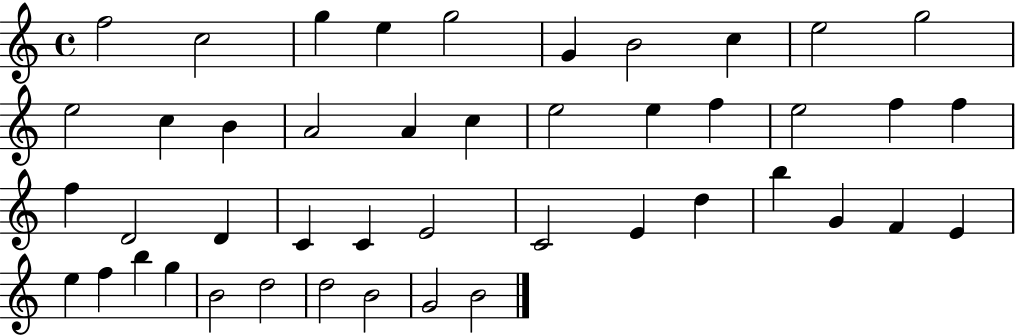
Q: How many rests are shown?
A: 0